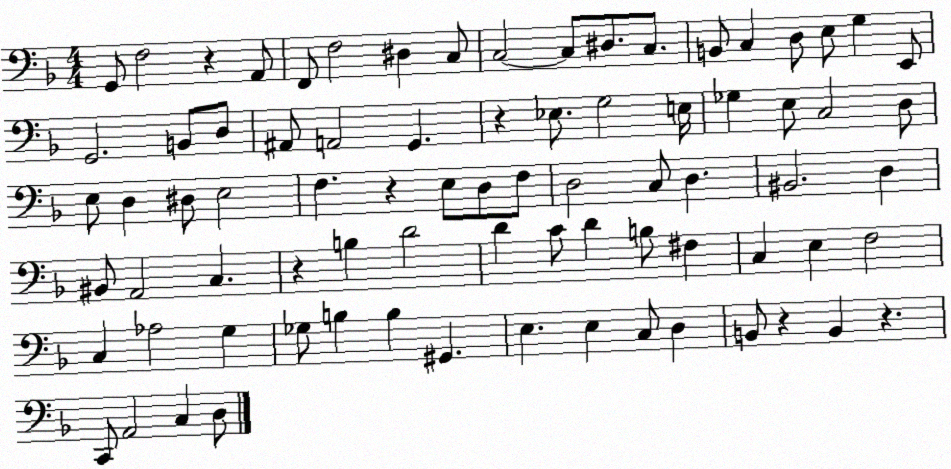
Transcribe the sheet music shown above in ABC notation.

X:1
T:
M:4/4
L:1/8
K:F clef=bass
G,, F,4 z2 A,, | F,, F,4 ^D,2 C, | C,4- C, ^D,3/2 C,3/2 | =B,, C,2 D, E, G,2 E,, |
G,,6 =B,, D, | ^A,, =A,,4 G,,3 | z2 _E,3/2 G,4 =E,/2 | _G,2 E, C,4 D, |
E, D,2 ^D, E,4 | F,3 z2 E, D, F, | D,4 C, D,3 | ^B,,6 D,2 |
^B,, A,,4 C,3 | z2 =B,2 D4 | D2 C D2 =B, ^F,2 | C,2 E,2 F,4 |
C,2 _A,4 G,2 | _G, =B,2 =B,2 ^G,,3 | E,3 E,2 C, D,2 | =B,, z2 =B,,2 z3 |
C,, A,,4 C,2 D, |]